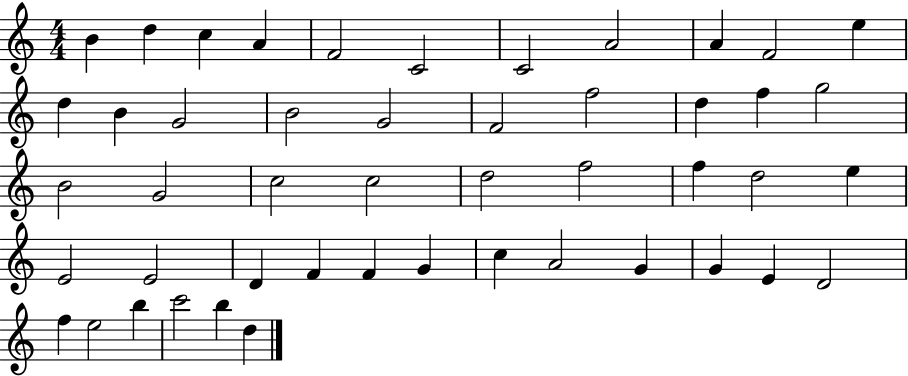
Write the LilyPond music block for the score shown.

{
  \clef treble
  \numericTimeSignature
  \time 4/4
  \key c \major
  b'4 d''4 c''4 a'4 | f'2 c'2 | c'2 a'2 | a'4 f'2 e''4 | \break d''4 b'4 g'2 | b'2 g'2 | f'2 f''2 | d''4 f''4 g''2 | \break b'2 g'2 | c''2 c''2 | d''2 f''2 | f''4 d''2 e''4 | \break e'2 e'2 | d'4 f'4 f'4 g'4 | c''4 a'2 g'4 | g'4 e'4 d'2 | \break f''4 e''2 b''4 | c'''2 b''4 d''4 | \bar "|."
}